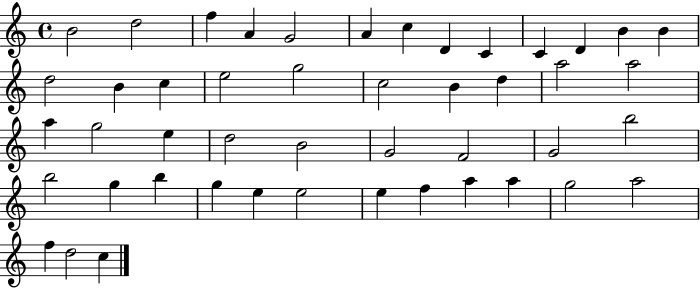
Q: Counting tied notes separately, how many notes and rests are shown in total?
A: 47